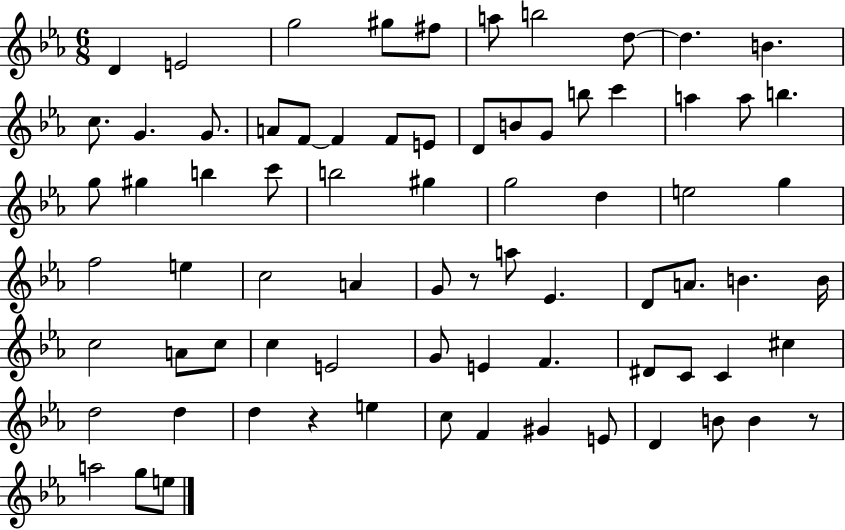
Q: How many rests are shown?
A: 3